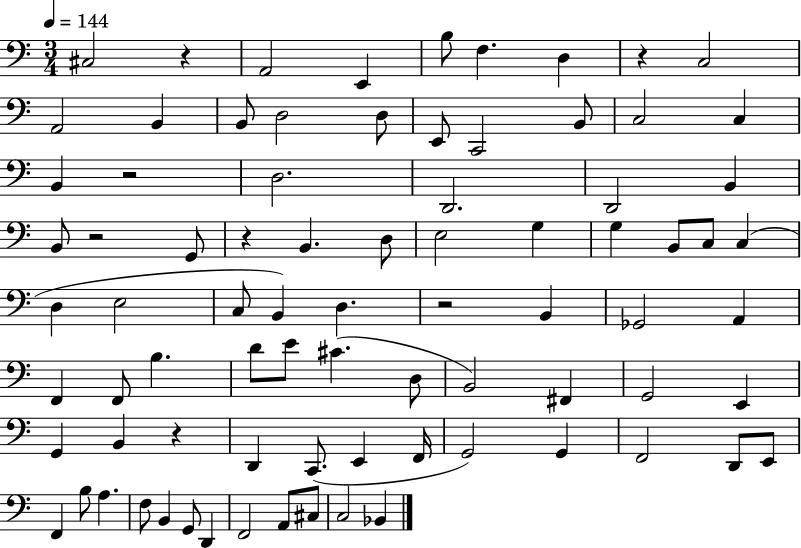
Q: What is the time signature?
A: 3/4